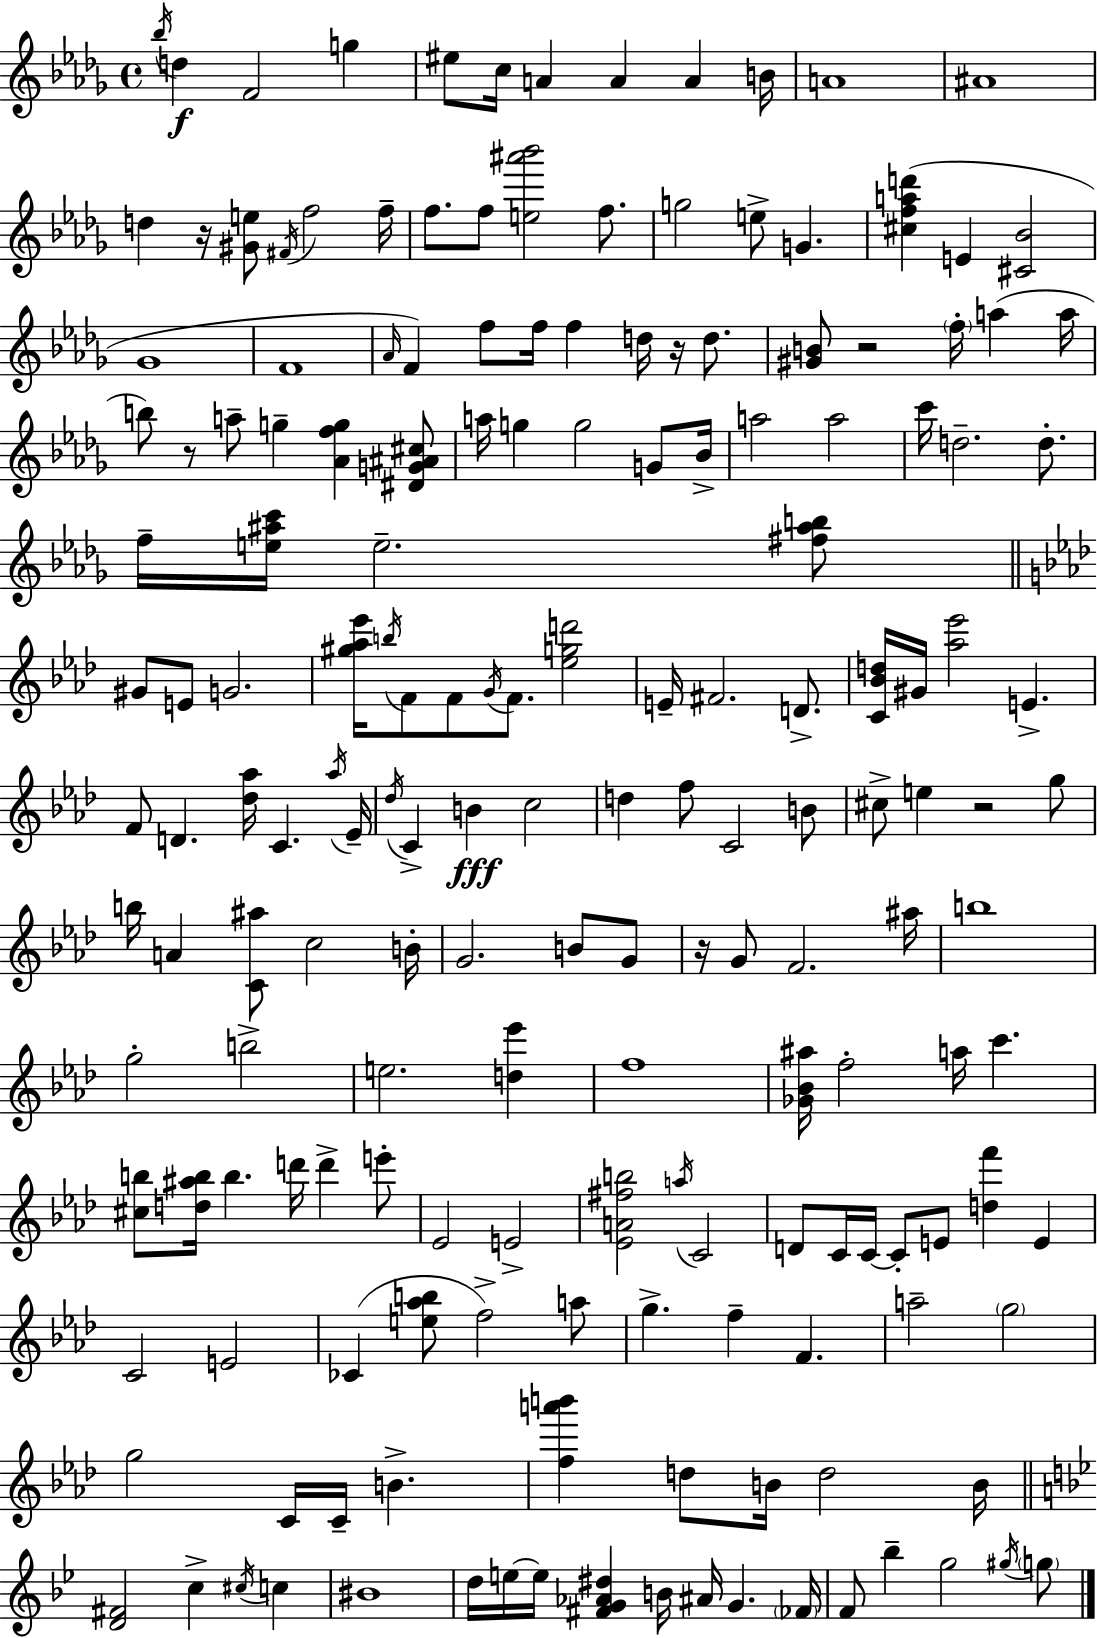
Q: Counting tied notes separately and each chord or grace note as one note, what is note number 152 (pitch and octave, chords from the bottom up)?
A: B4